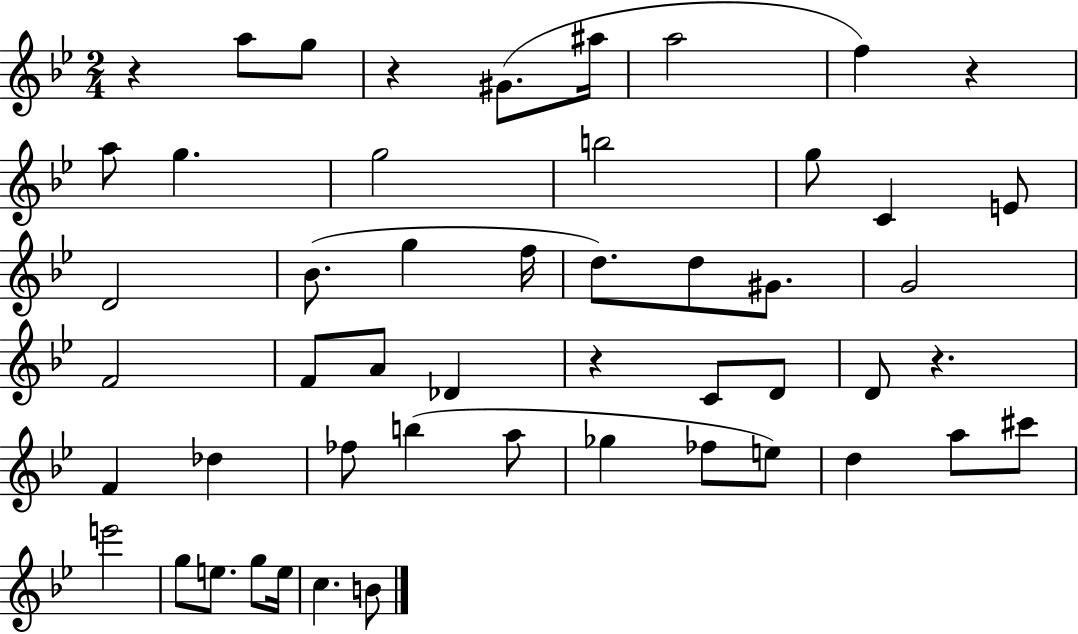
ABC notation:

X:1
T:
M:2/4
L:1/8
K:Bb
z2 a g | z2 (^G3/2 ^a/2 | a4 | f2) z2 |
a g3 | g4 | =b4 | g C2 =E |
D4 | (B3/2 g2 f/2 | d3/2) d ^G3/2 | G4 |
F4 | F A _D2 | z2 C D | D z3 |
F2 _d2 | _f (=b2 a | _g2 _f =e) | d2 a ^c' |
=e'4 | g =e3/2 g =e/2 | c3 =B |]